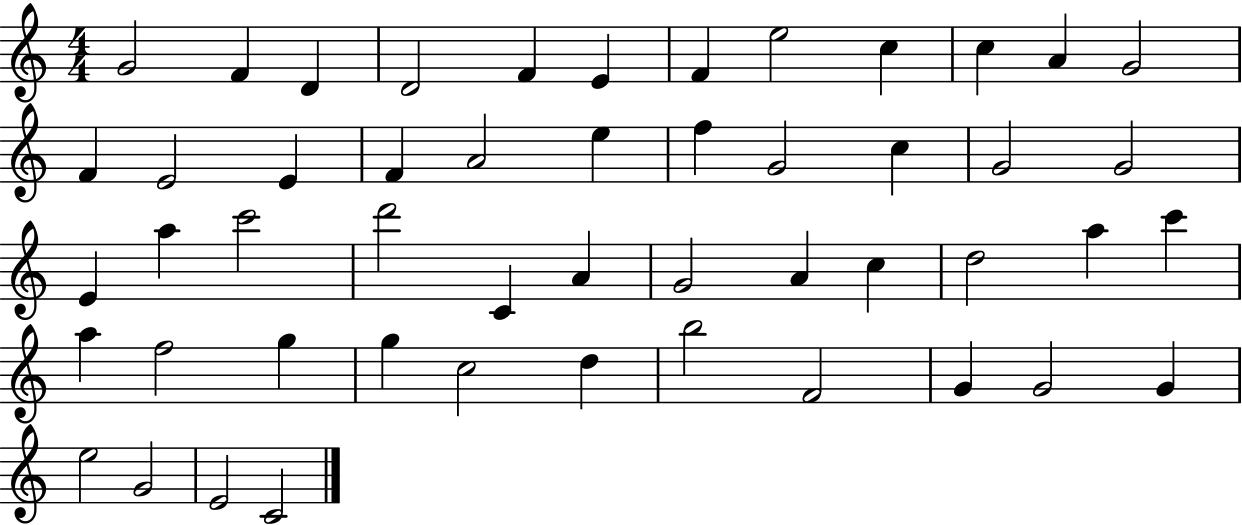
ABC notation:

X:1
T:
M:4/4
L:1/8
K:C
G4 F2 D2 | D4 F2 E2 | F2 e4 c2 | c2 A2 G4 |
F2 E4 E2 | F2 A4 e2 | f2 G4 c2 | G4 G4 |
E2 a2 c'4 | d'4 C2 A2 | G4 A2 c2 | d4 a2 c'2 |
a2 f4 g2 | g2 c4 d2 | b4 F4 | G2 G4 G2 |
e4 G4 | E4 C4 |]